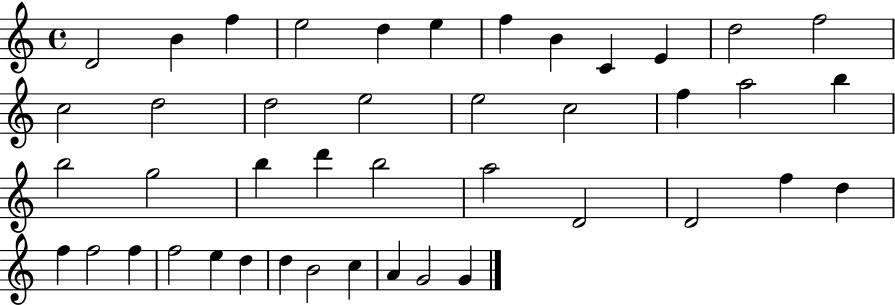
D4/h B4/q F5/q E5/h D5/q E5/q F5/q B4/q C4/q E4/q D5/h F5/h C5/h D5/h D5/h E5/h E5/h C5/h F5/q A5/h B5/q B5/h G5/h B5/q D6/q B5/h A5/h D4/h D4/h F5/q D5/q F5/q F5/h F5/q F5/h E5/q D5/q D5/q B4/h C5/q A4/q G4/h G4/q